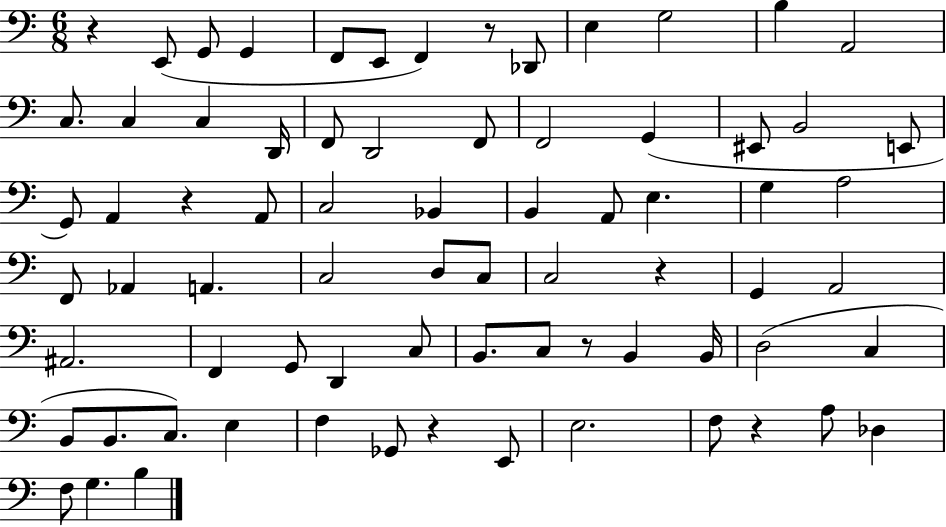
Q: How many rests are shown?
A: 7